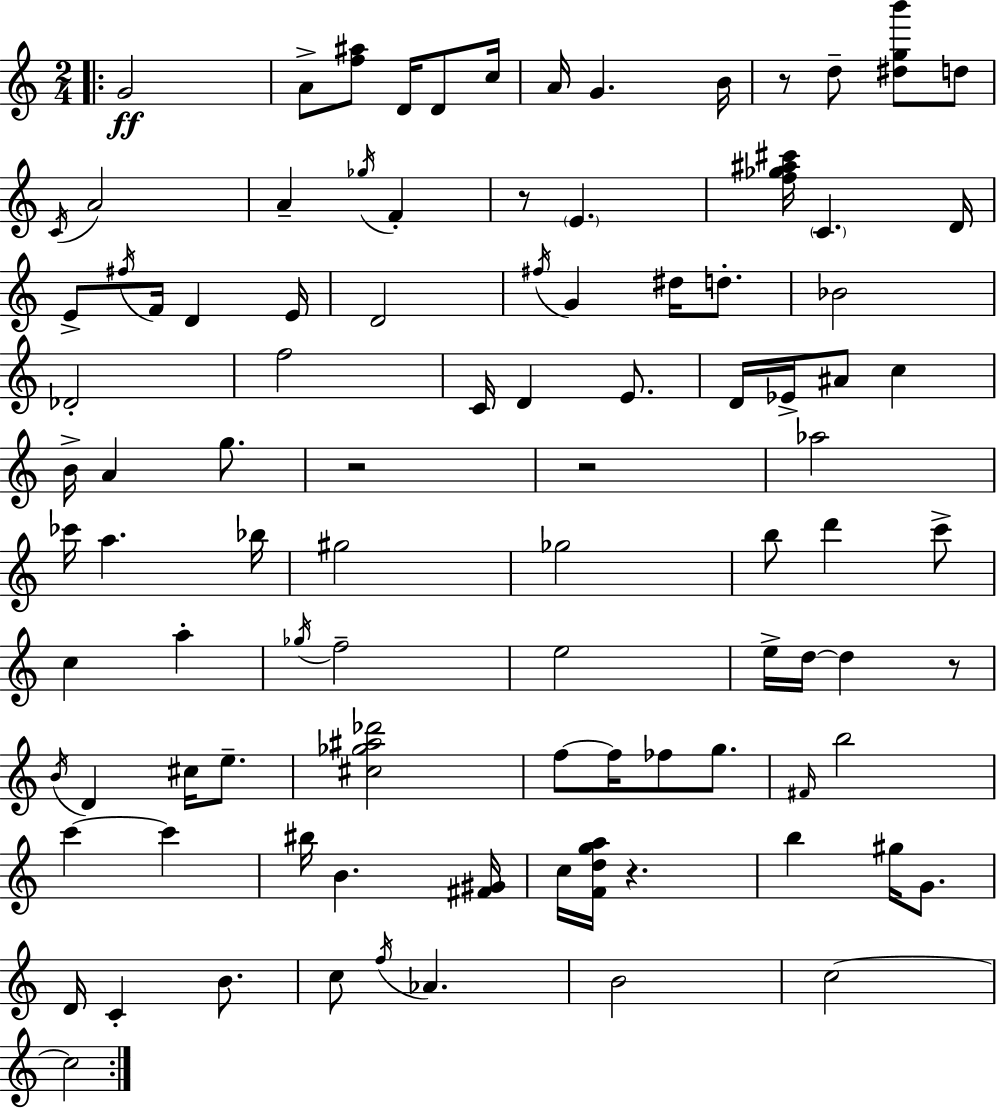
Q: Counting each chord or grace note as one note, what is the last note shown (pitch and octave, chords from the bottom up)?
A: C5